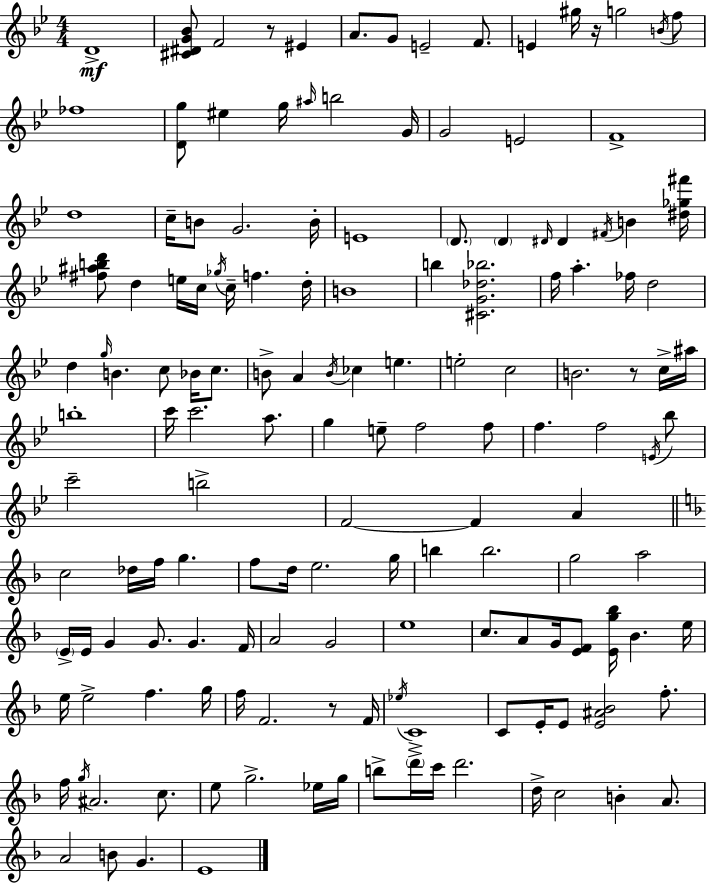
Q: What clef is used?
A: treble